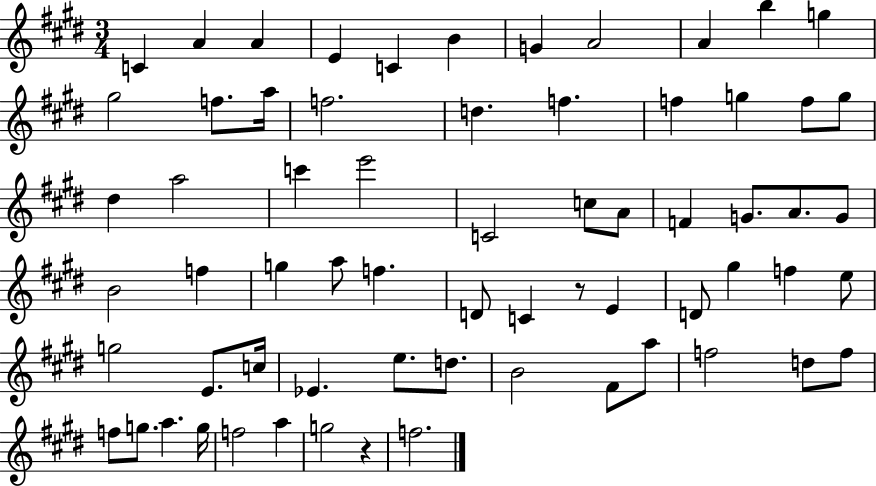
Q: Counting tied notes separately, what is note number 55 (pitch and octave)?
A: D5